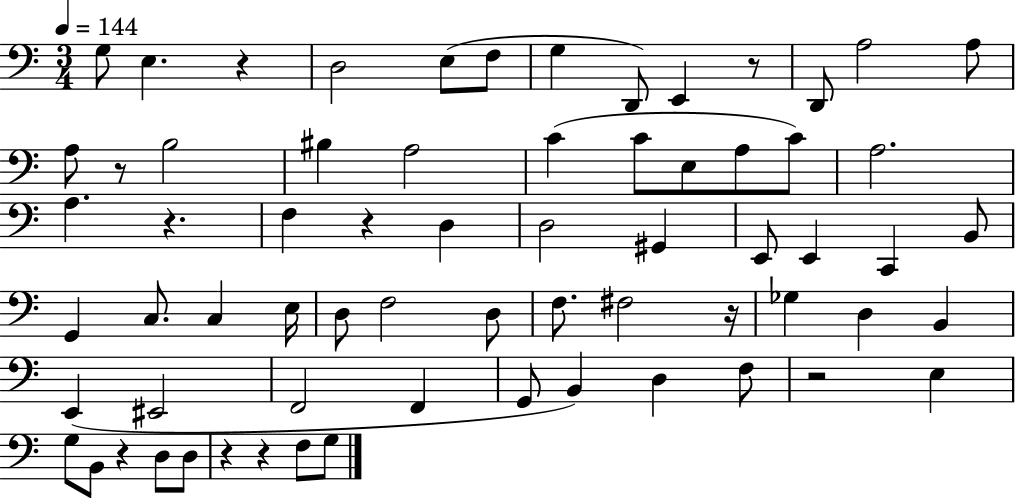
X:1
T:
M:3/4
L:1/8
Q:1/4=144
K:C clef=bass
G, E,3 z2 | D,4 (E, F, | G,2 D,,) E,,2 z | D,, A,4 A, |
A, z B,4 | ^B,2 A,4 | (C2 C E, A, C) | A,6 |
A,3 z3 | F,2 z2 D,2 | D,4 ^G,,2 | E,, E,,2 C,,2 B,, |
G,,2 C,3/2 C,2 E,/2 | D, F,4 D, | F,3/2 ^F,4 z/2 | _G,2 D,2 B,,2 |
(E,,2 ^E,,4 | F,,4 F,,2 | G,, B,,2) D,2 F, | z4 E,2 |
G, B,, z2 D, D, | z2 z2 F, G, |]